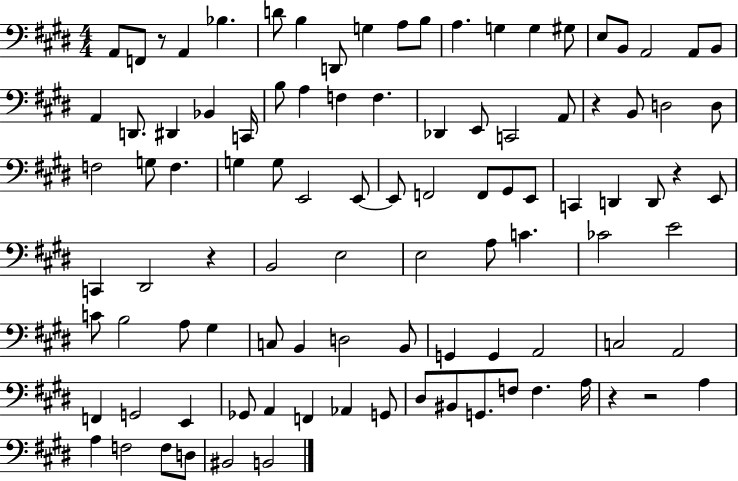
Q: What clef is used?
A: bass